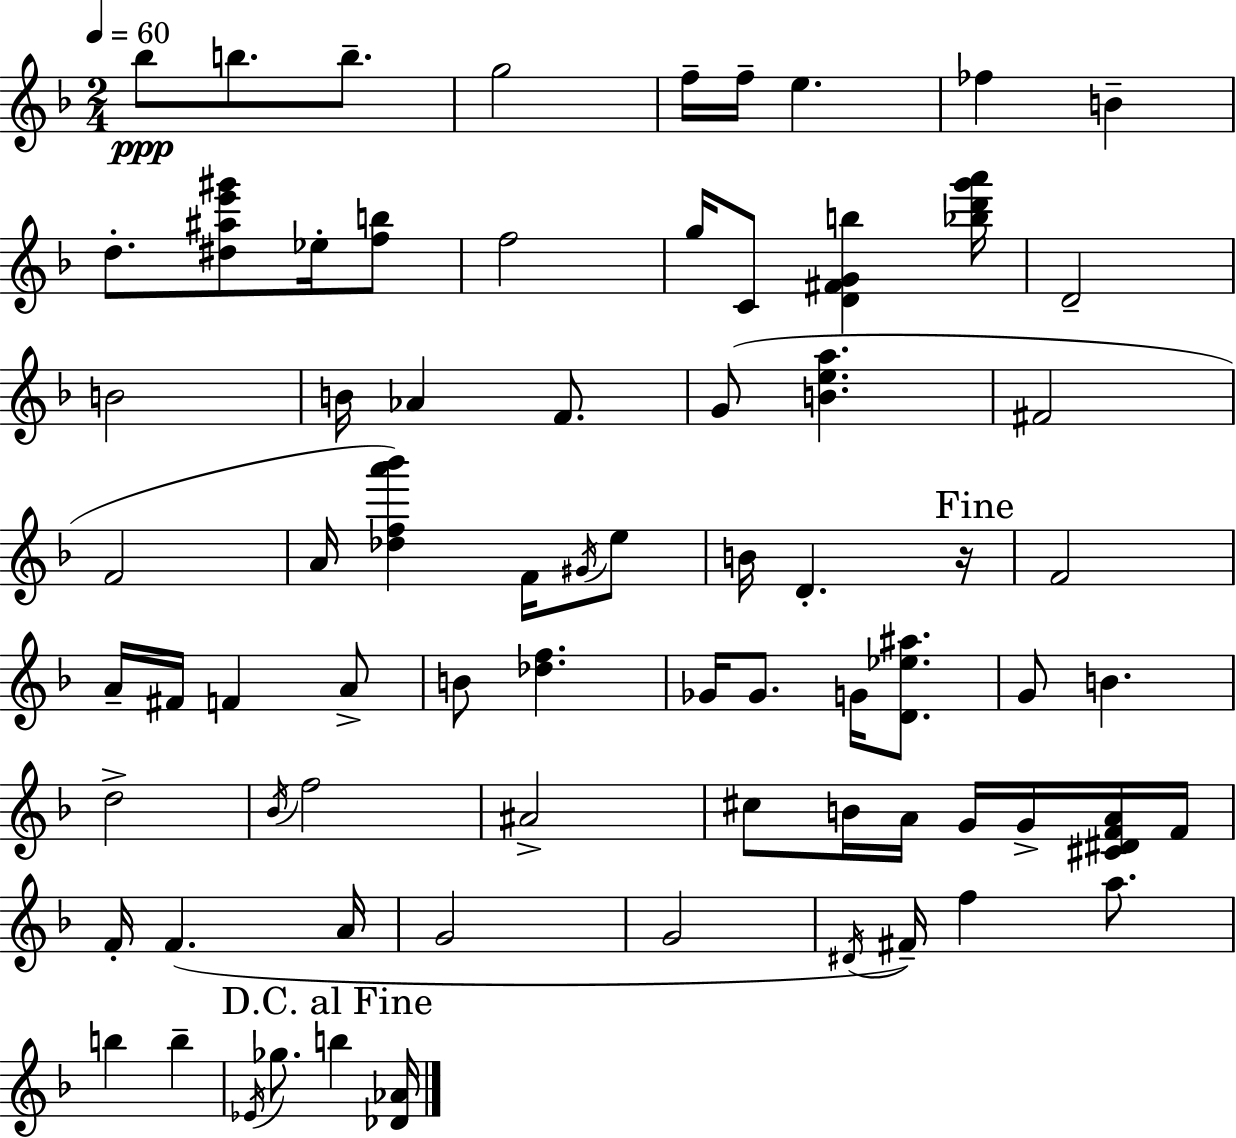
Bb5/e B5/e. B5/e. G5/h F5/s F5/s E5/q. Fb5/q B4/q D5/e. [D#5,A#5,E6,G#6]/e Eb5/s [F5,B5]/e F5/h G5/s C4/e [D4,F#4,G4,B5]/q [Bb5,D6,G6,A6]/s D4/h B4/h B4/s Ab4/q F4/e. G4/e [B4,E5,A5]/q. F#4/h F4/h A4/s [Db5,F5,A6,Bb6]/q F4/s {G#4/s} E5/e B4/s D4/q. R/s F4/h A4/s F#4/s F4/q A4/e B4/e [Db5,F5]/q. Gb4/s Gb4/e. G4/s [D4,Eb5,A#5]/e. G4/e B4/q. D5/h {Bb4/s} F5/h A#4/h C#5/e B4/s A4/s G4/s G4/s [C#4,D#4,F4,A4]/s F4/s F4/s F4/q. A4/s G4/h G4/h {D#4/s} F#4/s F5/q A5/e. B5/q B5/q {Eb4/s} Gb5/e. B5/q [Db4,Ab4]/s